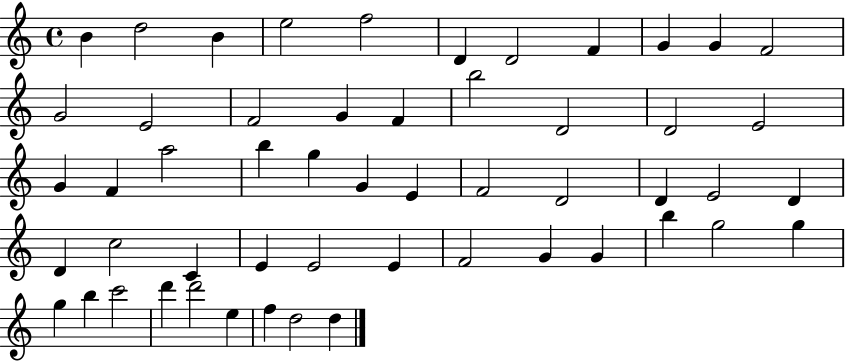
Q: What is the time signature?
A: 4/4